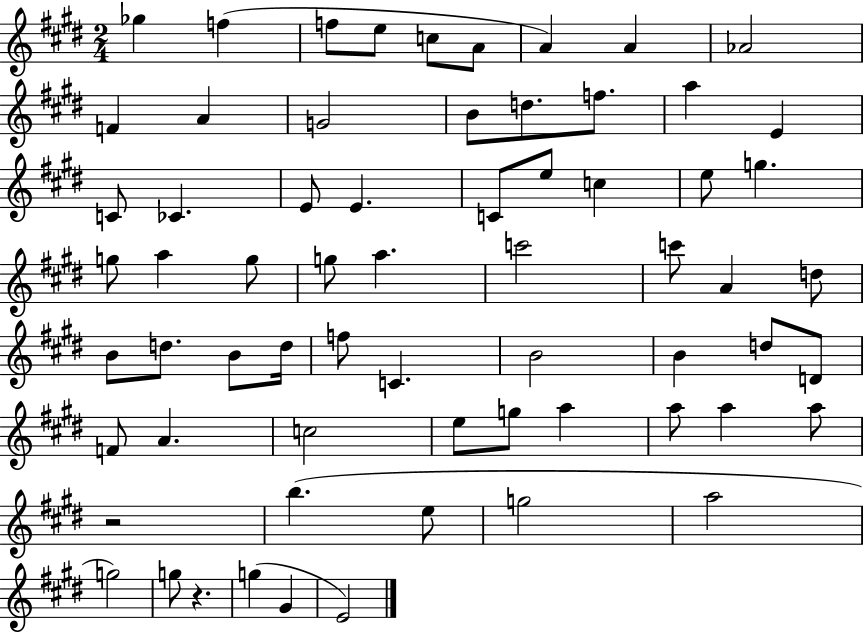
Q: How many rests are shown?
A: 2